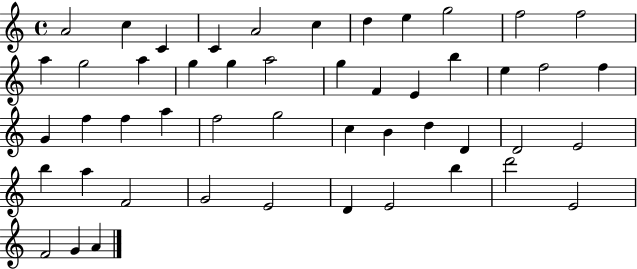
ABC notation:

X:1
T:
M:C
L:1/8
K:C
A4 c2 C2 | C2 A4 c2 | d2 e2 g4 | f4 f4 |
a2 g4 a2 | g2 g2 a4 | g2 F2 E2 b2 | e2 f4 f2 |
G2 f2 f2 a2 | f4 g4 | c2 B2 d2 D2 | D4 E4 |
b2 a2 F4 | G4 E4 | D2 E4 b2 | d'4 E4 |
F4 G2 A2 |]